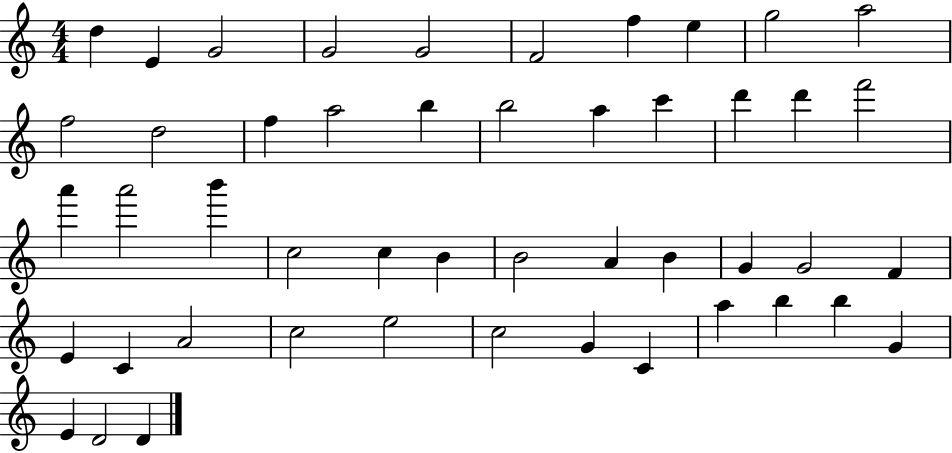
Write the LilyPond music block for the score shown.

{
  \clef treble
  \numericTimeSignature
  \time 4/4
  \key c \major
  d''4 e'4 g'2 | g'2 g'2 | f'2 f''4 e''4 | g''2 a''2 | \break f''2 d''2 | f''4 a''2 b''4 | b''2 a''4 c'''4 | d'''4 d'''4 f'''2 | \break a'''4 a'''2 b'''4 | c''2 c''4 b'4 | b'2 a'4 b'4 | g'4 g'2 f'4 | \break e'4 c'4 a'2 | c''2 e''2 | c''2 g'4 c'4 | a''4 b''4 b''4 g'4 | \break e'4 d'2 d'4 | \bar "|."
}